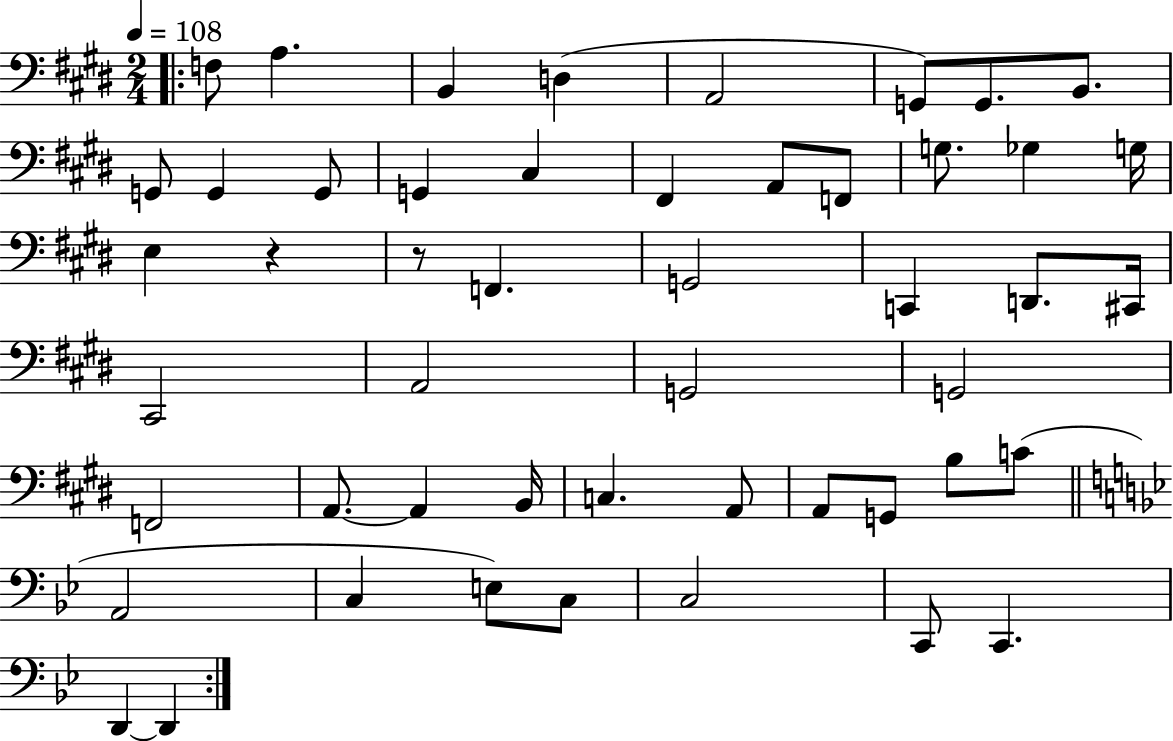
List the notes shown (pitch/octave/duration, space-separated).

F3/e A3/q. B2/q D3/q A2/h G2/e G2/e. B2/e. G2/e G2/q G2/e G2/q C#3/q F#2/q A2/e F2/e G3/e. Gb3/q G3/s E3/q R/q R/e F2/q. G2/h C2/q D2/e. C#2/s C#2/h A2/h G2/h G2/h F2/h A2/e. A2/q B2/s C3/q. A2/e A2/e G2/e B3/e C4/e A2/h C3/q E3/e C3/e C3/h C2/e C2/q. D2/q D2/q